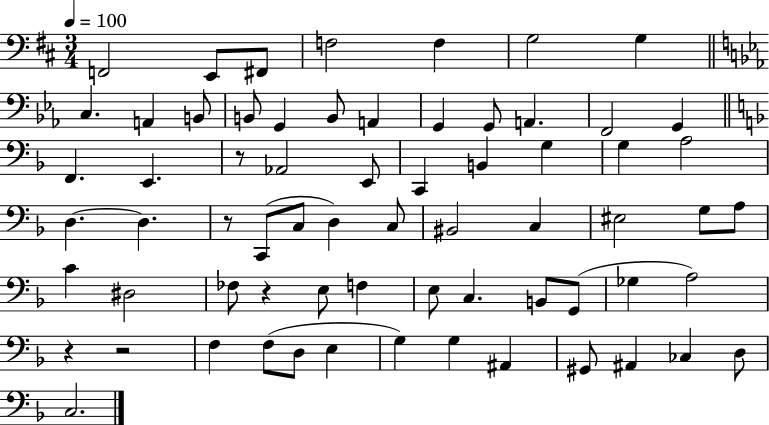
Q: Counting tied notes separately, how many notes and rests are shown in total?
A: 67